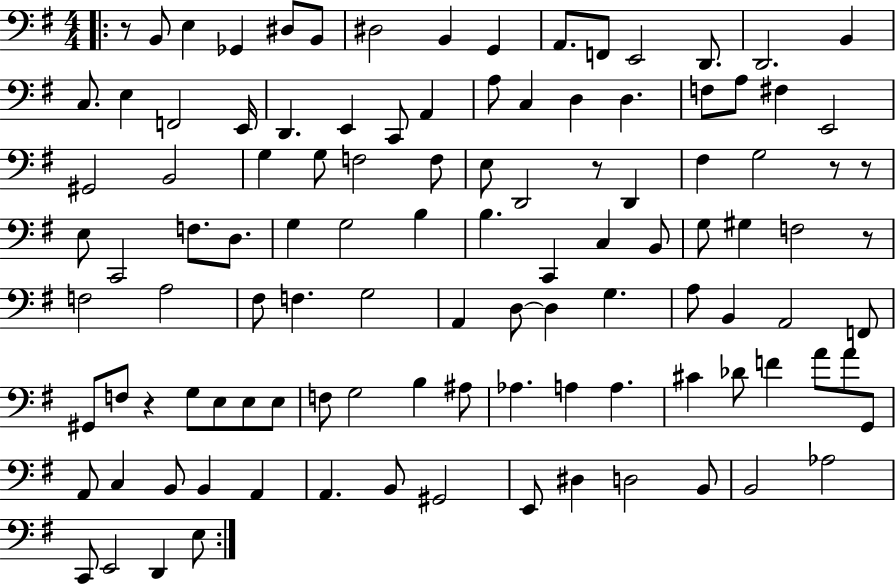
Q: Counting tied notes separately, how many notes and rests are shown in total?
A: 111